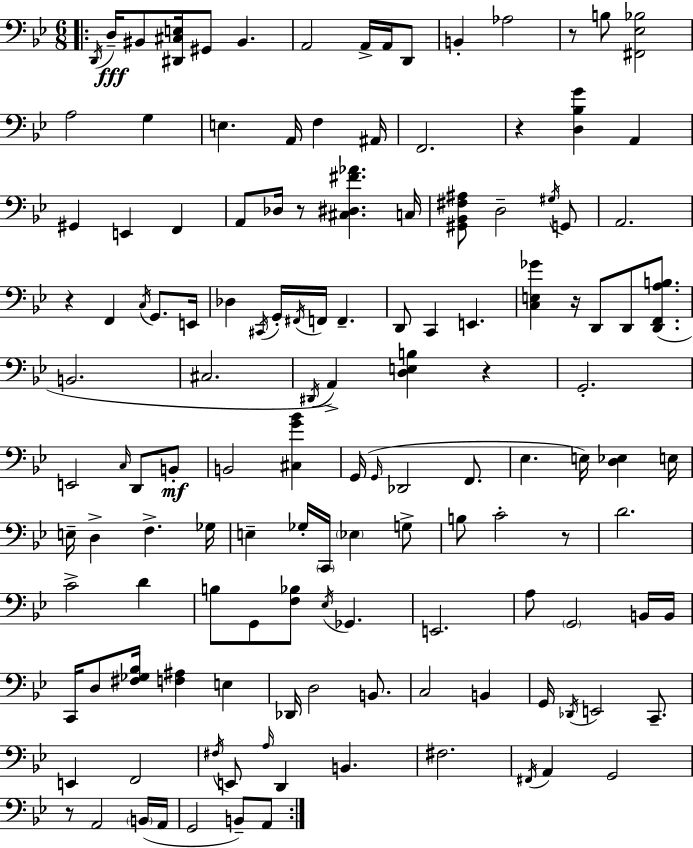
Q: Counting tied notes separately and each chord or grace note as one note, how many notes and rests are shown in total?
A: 135